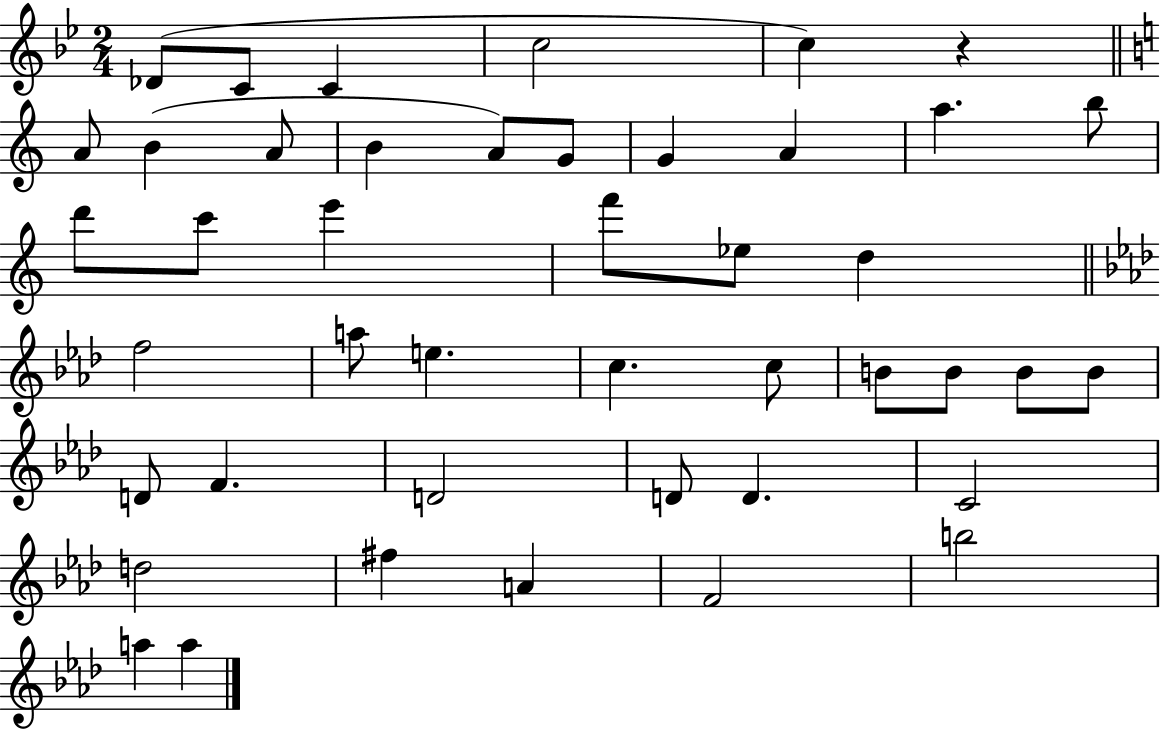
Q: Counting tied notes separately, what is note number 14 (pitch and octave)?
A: A5